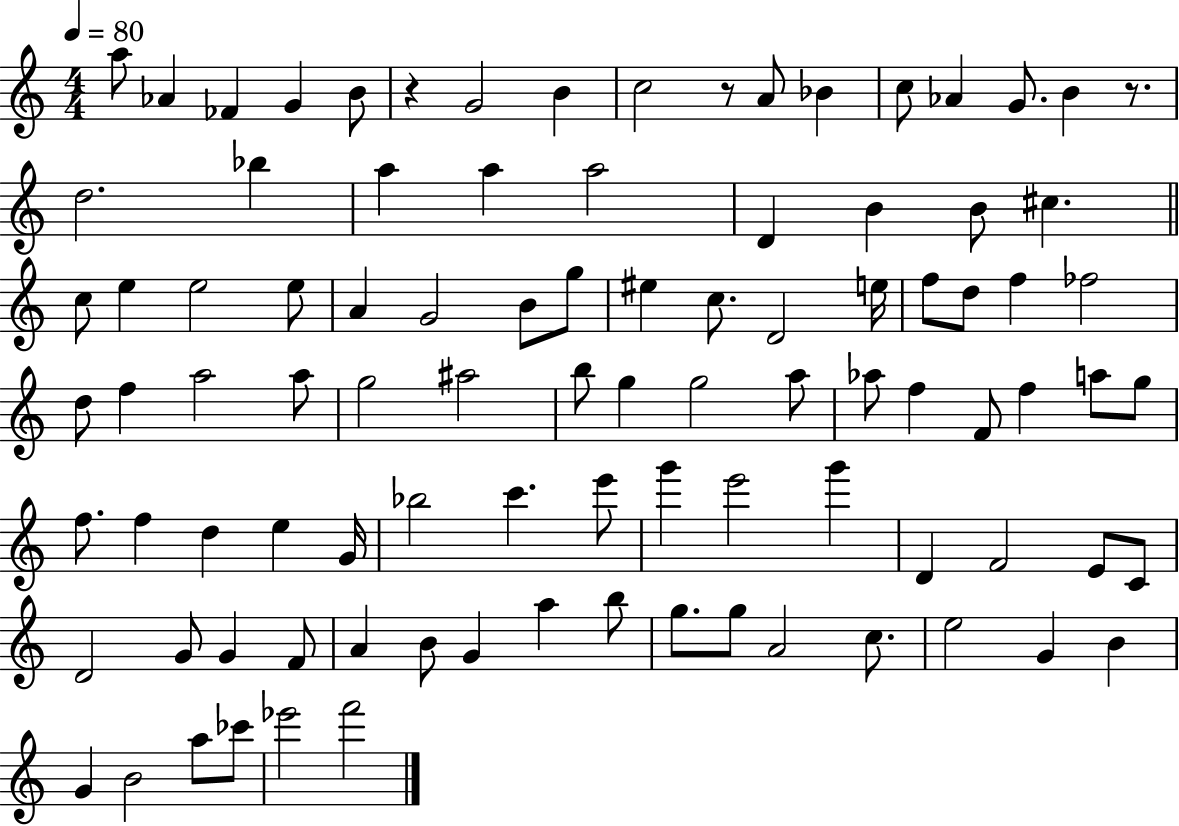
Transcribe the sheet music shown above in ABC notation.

X:1
T:
M:4/4
L:1/8
Q:1/4=80
K:C
a _A2 _F2 G2 B | z2 G4 B2 | c4 z A _B2 | c _A2 G3/2 B2 z3/2 |
d6 _b2 | a2 a2 a4 | D2 B2 B ^c3 ||
K:C
c e2 e4 e | A2 G4 B g | ^e2 c3/2 D4 =e/2 | f d f2 _f4 |
d f2 a4 a | g4 ^a4 | b g2 g4 a | _a f2 F f2 =a g |
f3/2 f2 d2 e2 G/2 | _b4 c'3 e' | g'2 e'4 g'2 | D2 F4 E C |
D4 G G2 F | A2 B G2 a2 b | g3/2 g A4 c3/2 | e4 G2 B2 |
G2 B4 a _c' | _e'4 f'4 |]